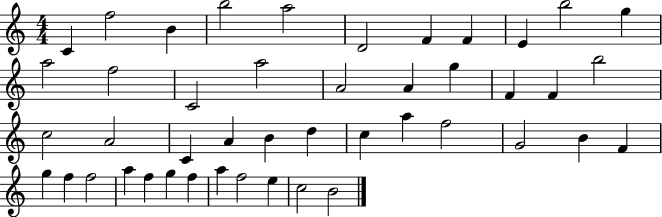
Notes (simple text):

C4/q F5/h B4/q B5/h A5/h D4/h F4/q F4/q E4/q B5/h G5/q A5/h F5/h C4/h A5/h A4/h A4/q G5/q F4/q F4/q B5/h C5/h A4/h C4/q A4/q B4/q D5/q C5/q A5/q F5/h G4/h B4/q F4/q G5/q F5/q F5/h A5/q F5/q G5/q F5/q A5/q F5/h E5/q C5/h B4/h